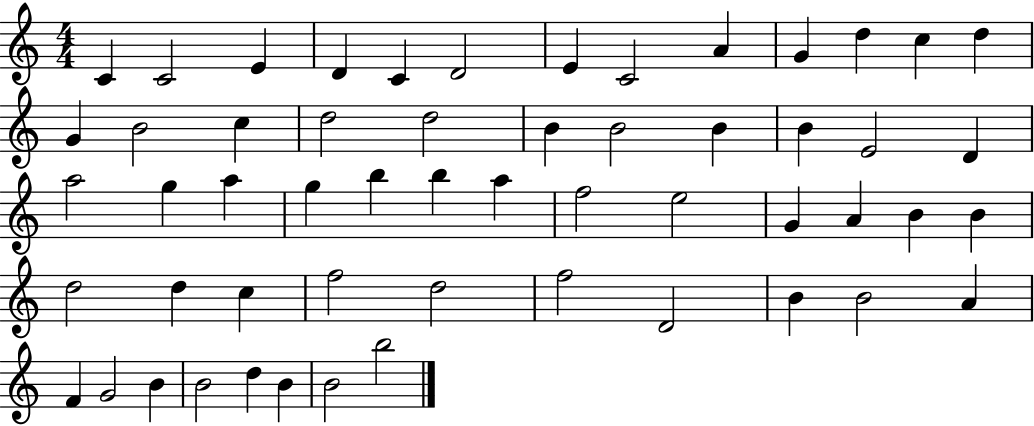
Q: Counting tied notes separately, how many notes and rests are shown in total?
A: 55